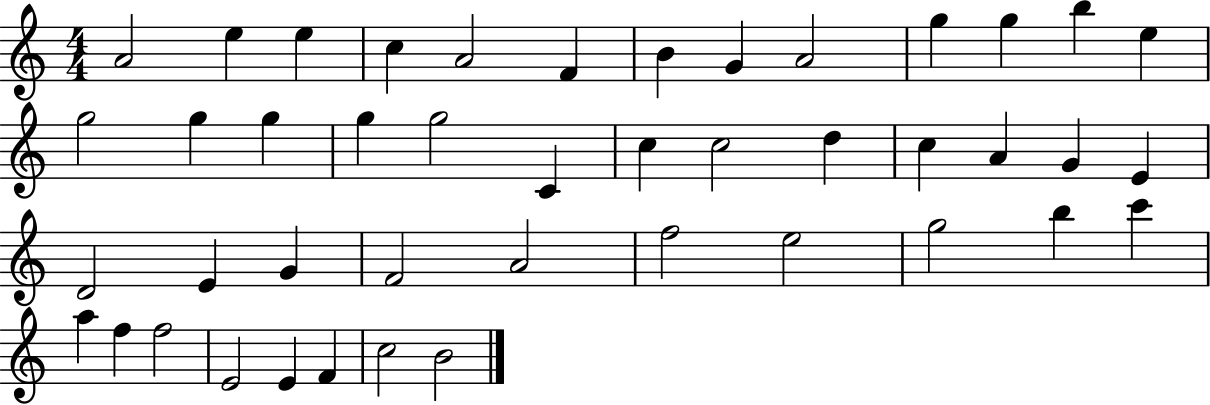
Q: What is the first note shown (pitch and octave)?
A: A4